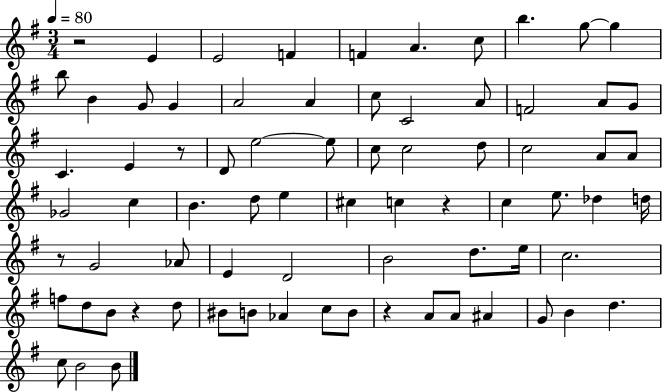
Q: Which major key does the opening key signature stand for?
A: G major